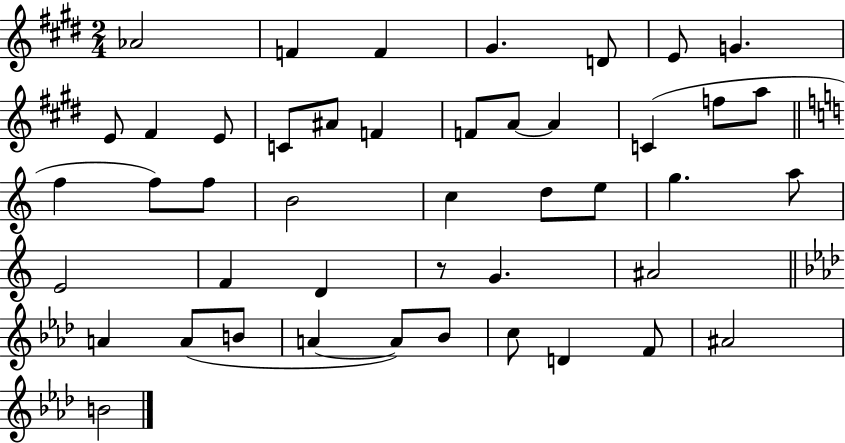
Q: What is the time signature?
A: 2/4